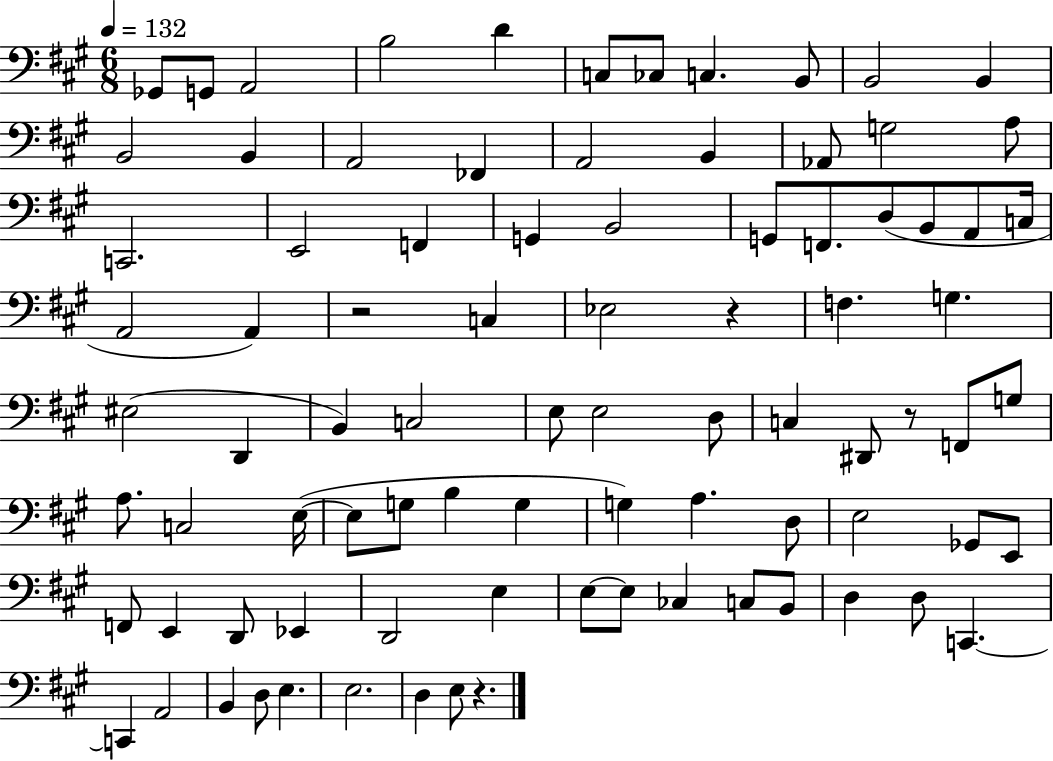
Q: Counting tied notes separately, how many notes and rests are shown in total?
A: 87